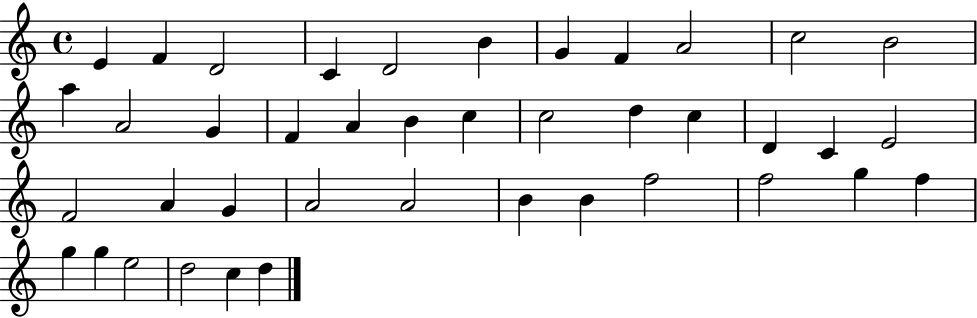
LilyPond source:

{
  \clef treble
  \time 4/4
  \defaultTimeSignature
  \key c \major
  e'4 f'4 d'2 | c'4 d'2 b'4 | g'4 f'4 a'2 | c''2 b'2 | \break a''4 a'2 g'4 | f'4 a'4 b'4 c''4 | c''2 d''4 c''4 | d'4 c'4 e'2 | \break f'2 a'4 g'4 | a'2 a'2 | b'4 b'4 f''2 | f''2 g''4 f''4 | \break g''4 g''4 e''2 | d''2 c''4 d''4 | \bar "|."
}